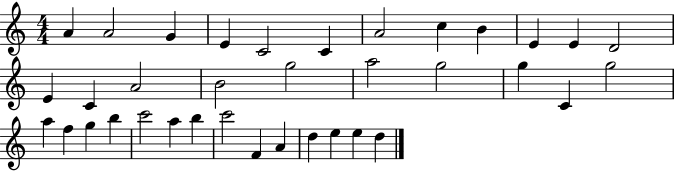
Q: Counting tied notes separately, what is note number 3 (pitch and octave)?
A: G4